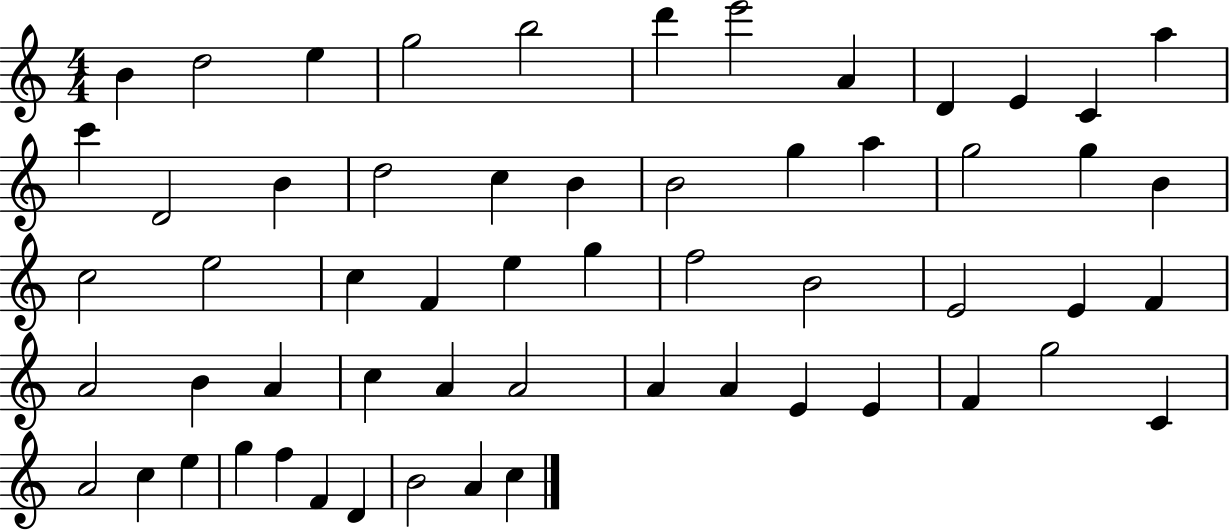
B4/q D5/h E5/q G5/h B5/h D6/q E6/h A4/q D4/q E4/q C4/q A5/q C6/q D4/h B4/q D5/h C5/q B4/q B4/h G5/q A5/q G5/h G5/q B4/q C5/h E5/h C5/q F4/q E5/q G5/q F5/h B4/h E4/h E4/q F4/q A4/h B4/q A4/q C5/q A4/q A4/h A4/q A4/q E4/q E4/q F4/q G5/h C4/q A4/h C5/q E5/q G5/q F5/q F4/q D4/q B4/h A4/q C5/q